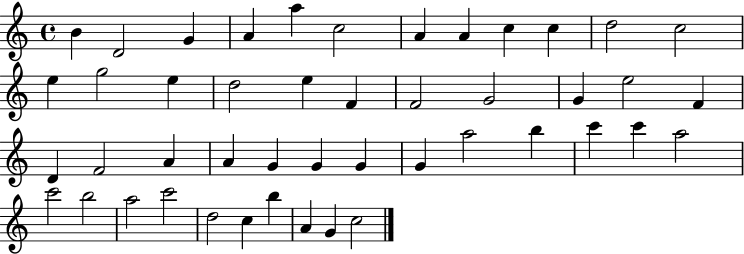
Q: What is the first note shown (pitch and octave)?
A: B4